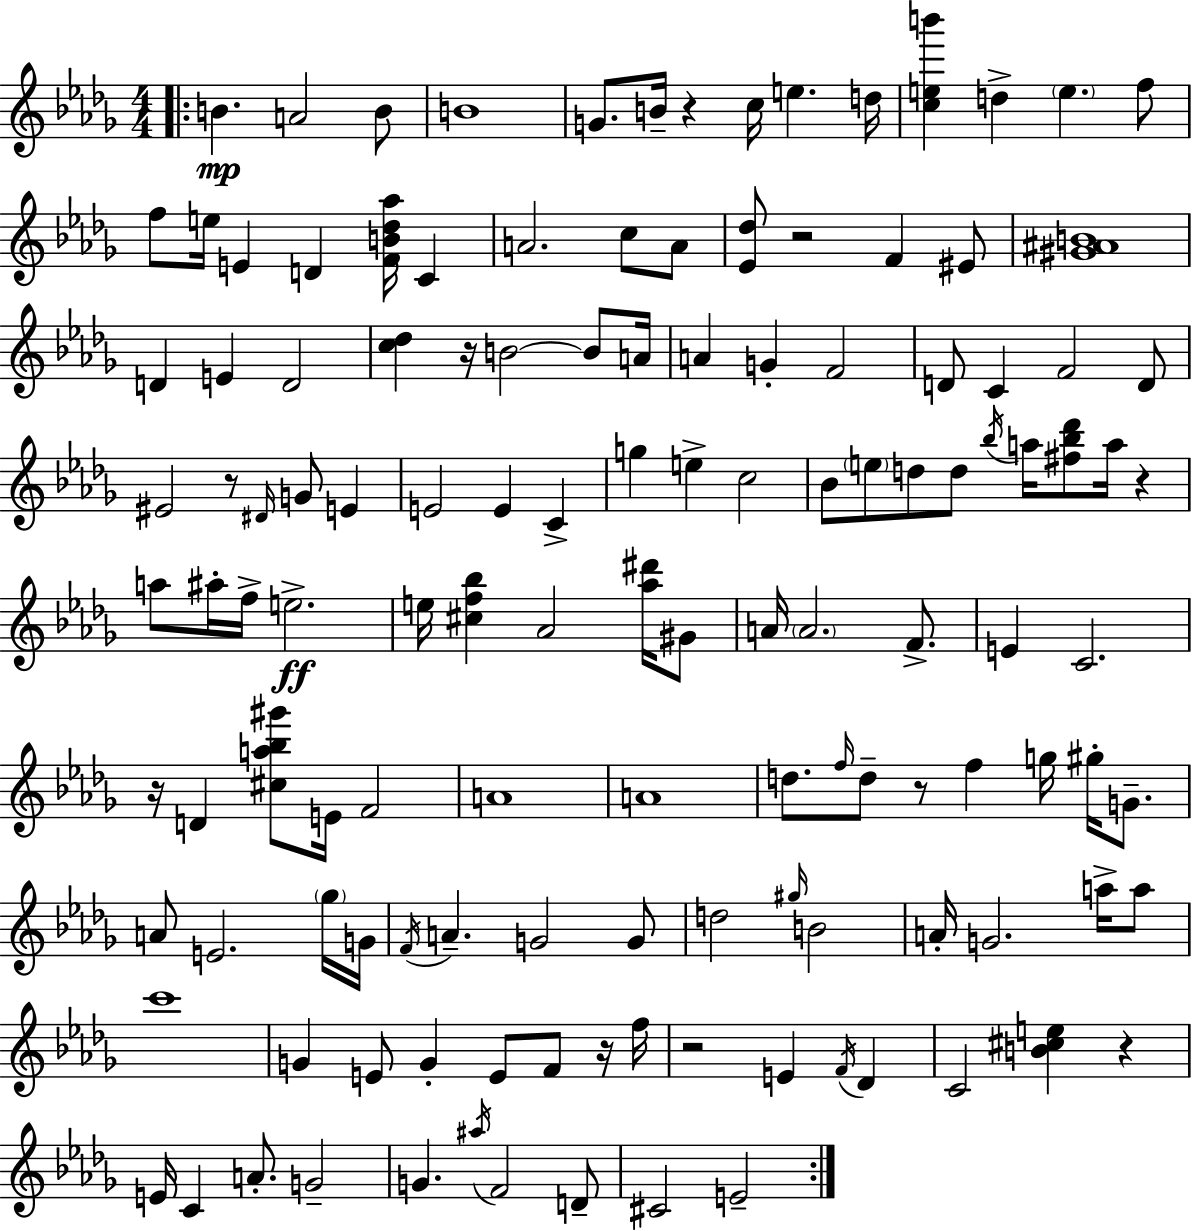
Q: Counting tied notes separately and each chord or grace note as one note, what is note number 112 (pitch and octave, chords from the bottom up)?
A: [B4,C#5,E5]